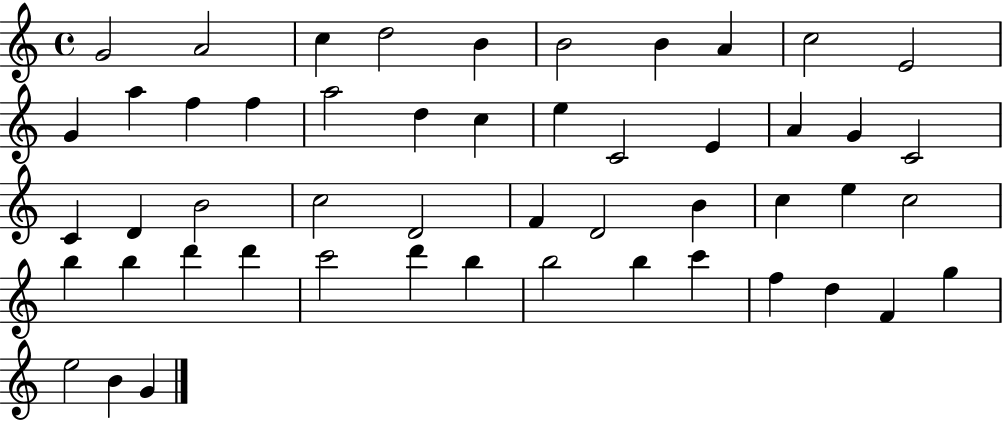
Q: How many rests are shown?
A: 0